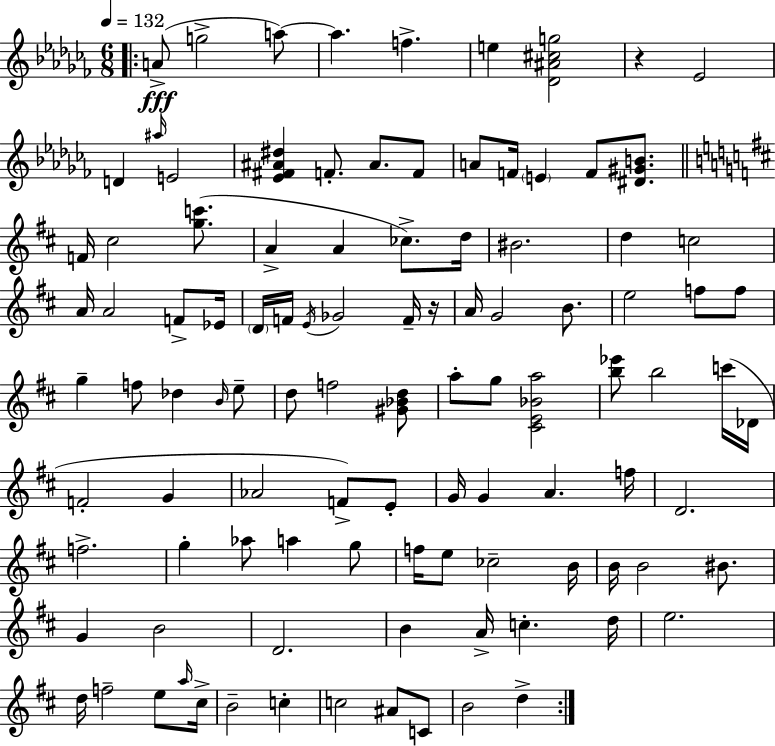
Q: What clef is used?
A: treble